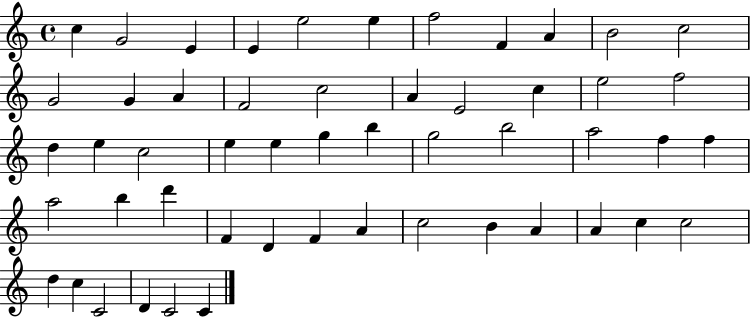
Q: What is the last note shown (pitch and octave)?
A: C4